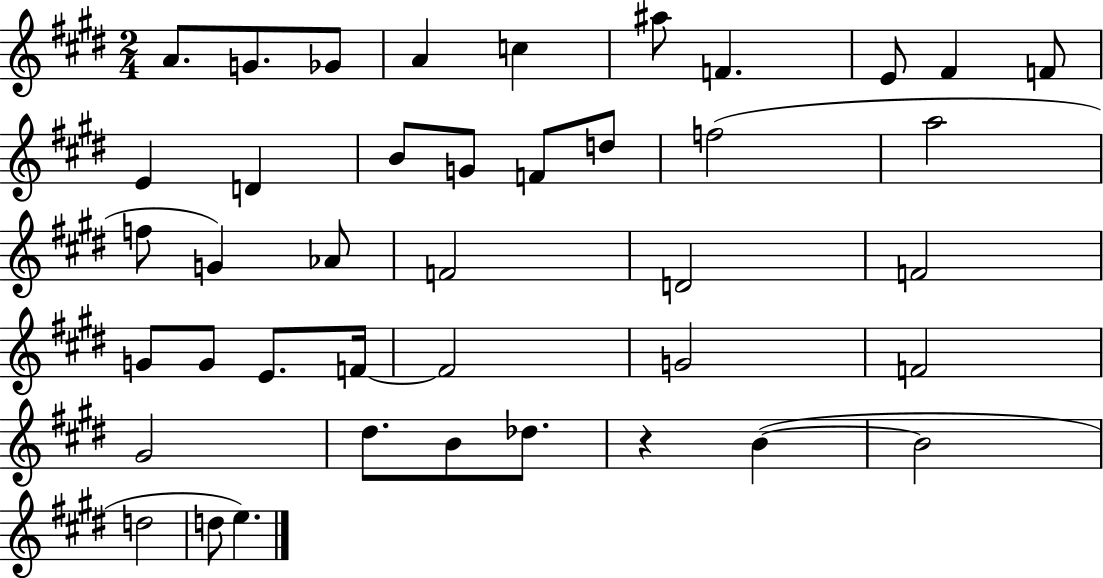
X:1
T:
M:2/4
L:1/8
K:E
A3/2 =G3/2 _G | A2 =c2 | ^a =F3 | E F2 =F |
E2 =D2 | B =G =F =d | (=f4 | a4 |
=f =G2) _A | =F4 | =D4 | =F4 |
=G =G E3/2 =F/2- | =F4 | =G4 | =F4 |
G4 | d3/2 B _d3/2 | z2 (B2- | B4 |
=d4 | =d e3) |]